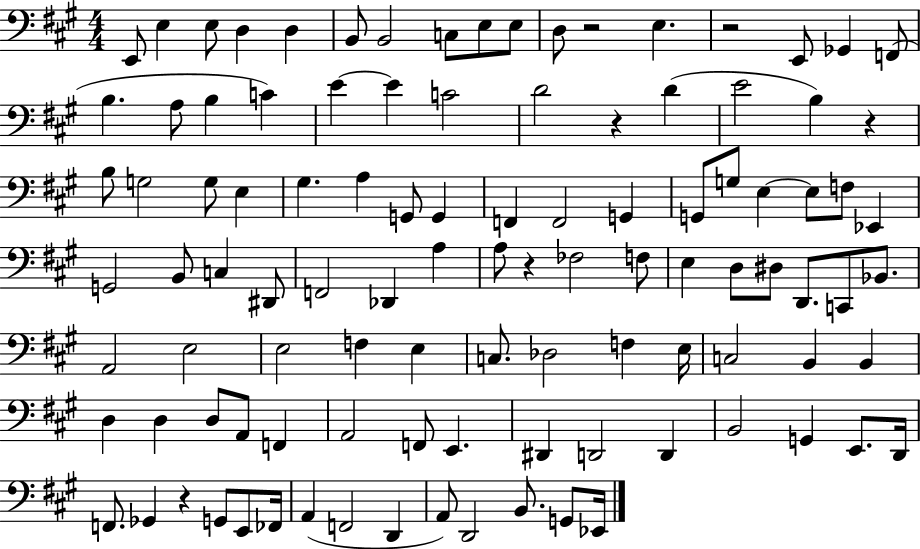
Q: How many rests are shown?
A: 6